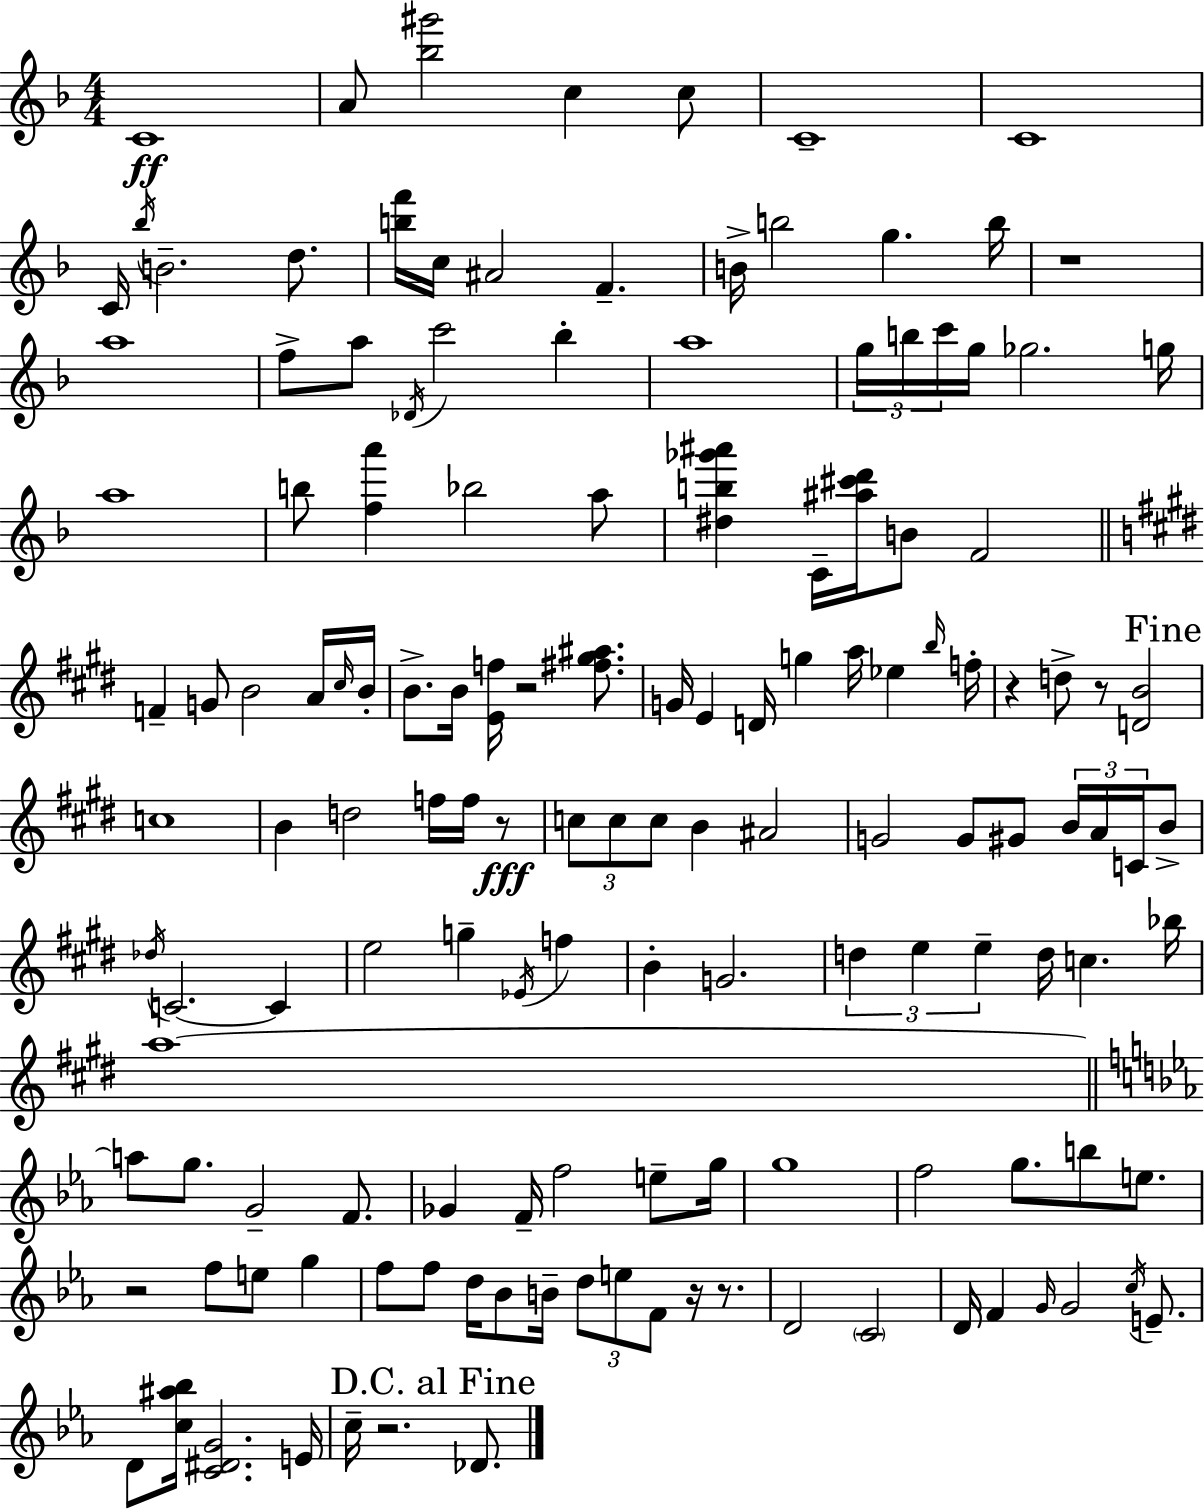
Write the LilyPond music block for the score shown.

{
  \clef treble
  \numericTimeSignature
  \time 4/4
  \key d \minor
  c'1\ff | a'8 <bes'' gis'''>2 c''4 c''8 | c'1-- | c'1 | \break c'16 \acciaccatura { bes''16 } b'2.-- d''8. | <b'' f'''>16 c''16 ais'2 f'4.-- | b'16-> b''2 g''4. b''16 | r1 | \break a''1 | f''8-> a''8 \acciaccatura { des'16 } c'''2 bes''4-. | a''1 | \tuplet 3/2 { g''16 b''16 c'''16 } g''16 ges''2. g''16 | \break a''1 | b''8 <f'' a'''>4 bes''2 a''8 | <dis'' b'' ges''' ais'''>4 c'16-- <ais'' cis''' d'''>16 b'8 f'2 | \bar "||" \break \key e \major f'4-- g'8 b'2 a'16 \grace { cis''16 } b'16-. | b'8.-> b'16 <e' f''>16 r2 <fis'' gis'' ais''>8. | g'16 e'4 d'16 g''4 a''16 ees''4 \grace { b''16 } f''16-. | r4 d''8-> r8 <d' b'>2 | \break \once \override Score.RehearsalMark.break-visibility = #begin-of-line-invisible \once \override Score.RehearsalMark.self-alignment-X = #RIGHT \mark "Fine" c''1 | b'4 d''2 f''16 f''16 r8\fff | \tuplet 3/2 { c''8 c''8 c''8 } b'4 ais'2 | g'2 g'8 gis'8 \tuplet 3/2 { b'16 a'16 c'16 } b'8-> | \break \acciaccatura { des''16 } c'2.~ c'4 | e''2 g''4-- \acciaccatura { ees'16 } f''4 | b'4-. g'2. | \tuplet 3/2 { d''4 e''4 e''4-- } d''16 c''4. bes''16 | \break a''1~ | \bar "||" \break \key ees \major a''8 g''8. g'2-- f'8. | ges'4 f'16-- f''2 e''8-- g''16 | g''1 | f''2 g''8. b''8 e''8. | \break r2 f''8 e''8 g''4 | f''8 f''8 d''16 bes'8 b'16-- \tuplet 3/2 { d''8 e''8 f'8 } r16 r8. | d'2 \parenthesize c'2 | d'16 f'4 \grace { g'16 } g'2 \acciaccatura { c''16 } e'8.-- | \break d'8 <c'' ais'' bes''>16 <c' dis' g'>2. e'16 | c''16-- r2. des'8. | \once \override Score.RehearsalMark.break-visibility = #begin-of-line-invisible \once \override Score.RehearsalMark.self-alignment-X = #RIGHT \mark "D.C. al Fine" \bar "|."
}